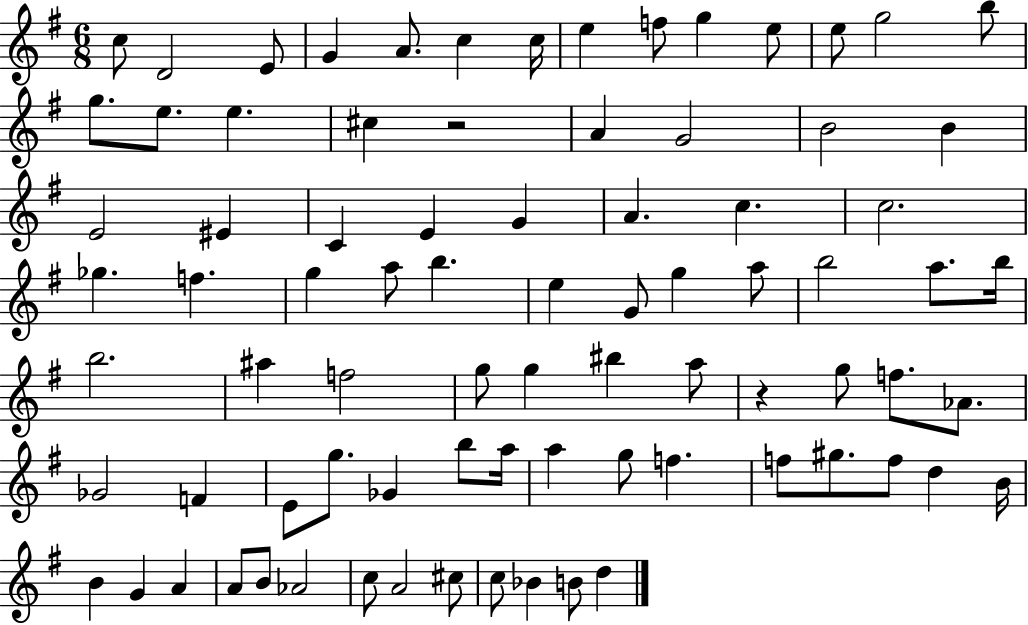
{
  \clef treble
  \numericTimeSignature
  \time 6/8
  \key g \major
  c''8 d'2 e'8 | g'4 a'8. c''4 c''16 | e''4 f''8 g''4 e''8 | e''8 g''2 b''8 | \break g''8. e''8. e''4. | cis''4 r2 | a'4 g'2 | b'2 b'4 | \break e'2 eis'4 | c'4 e'4 g'4 | a'4. c''4. | c''2. | \break ges''4. f''4. | g''4 a''8 b''4. | e''4 g'8 g''4 a''8 | b''2 a''8. b''16 | \break b''2. | ais''4 f''2 | g''8 g''4 bis''4 a''8 | r4 g''8 f''8. aes'8. | \break ges'2 f'4 | e'8 g''8. ges'4 b''8 a''16 | a''4 g''8 f''4. | f''8 gis''8. f''8 d''4 b'16 | \break b'4 g'4 a'4 | a'8 b'8 aes'2 | c''8 a'2 cis''8 | c''8 bes'4 b'8 d''4 | \break \bar "|."
}